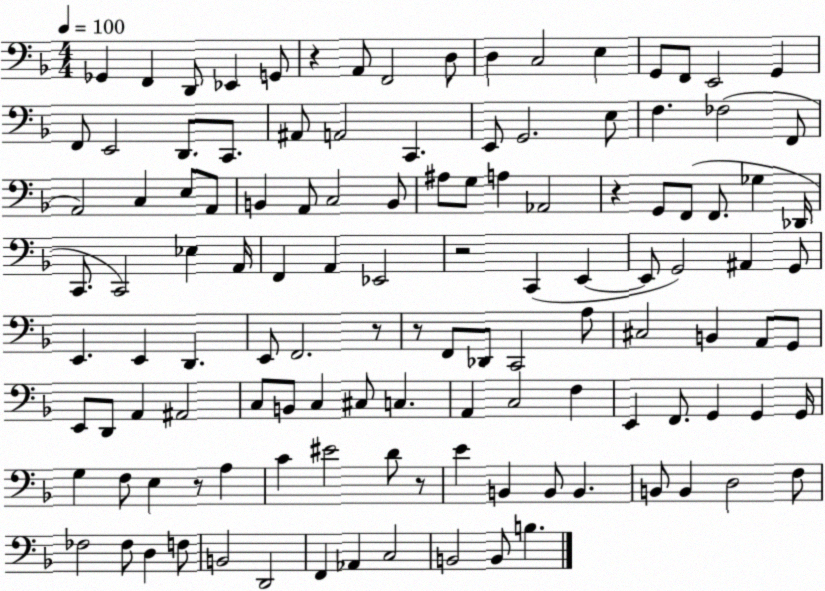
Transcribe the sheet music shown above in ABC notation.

X:1
T:
M:4/4
L:1/8
Q:1/4=100
K:F clef=bass
_G,,2 F,,2 D,, _E,,2 =G,, | z2 A,, F,,4 D, | D,2 C,4 E,2 | G,, F,, E,,4 G,,2 |
F,, E,,4 D,,3/2 C,,3/2 | ^A,, =A,,4 C,,3 | E,, G,,6 E, | F,3 (_F,4 =F,, |
A,,4) C,2 E, A,, | =B,,2 A,, C,4 =B,, | ^A, G, =A,2 _A,,4 | z2 G,, (F,, F,,3/2 _G,2 _D,,/2 |
C,,3/2 C,,4) _E,2 A,,/2 | F,,2 A,,2 _E,,4 | z4 (C,,2 E,,2- | E,, G,,4) ^A,,2 G,, |
E,,3 E,,2 D,,3 | E,, F,,6 z | z F,, _D,, C,,4 A, | ^C,4 =B,,2 A,, G,, |
E,, D,, A,,2 ^A,,4 | C, =B,, C,2 ^C, =C,3 | A,,2 C,4 F,2 | E,,2 F,,3/2 G,,2 G,,2 G,,/2 |
G,2 F, E,2 z A,2 | C2 ^E4 D z | E2 =B,,2 =B,, =B,,3 | =B,, =B,,2 D,4 F, |
_F,4 _F, D,2 =F, | =B,,4 D,,4 | F,,2 _A,,2 C,4 | =B,,4 =B,, =B,3 |]